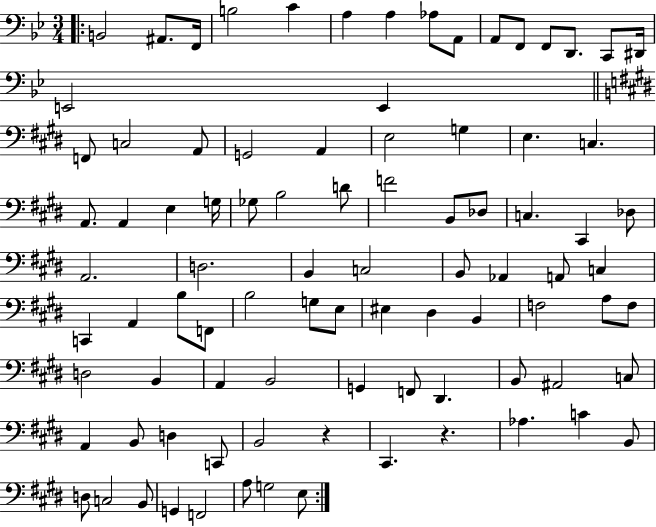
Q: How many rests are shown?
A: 2